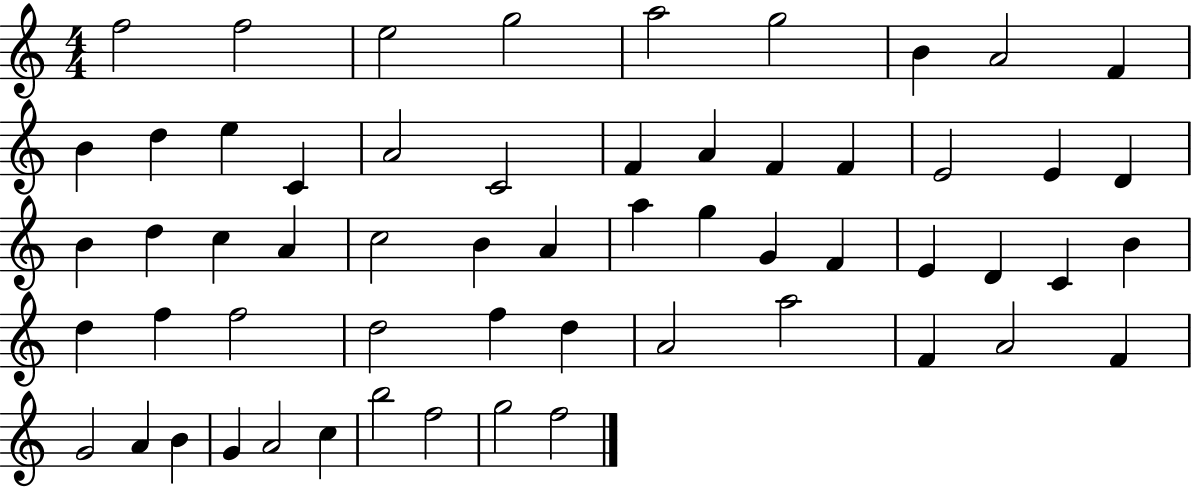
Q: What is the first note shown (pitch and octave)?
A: F5